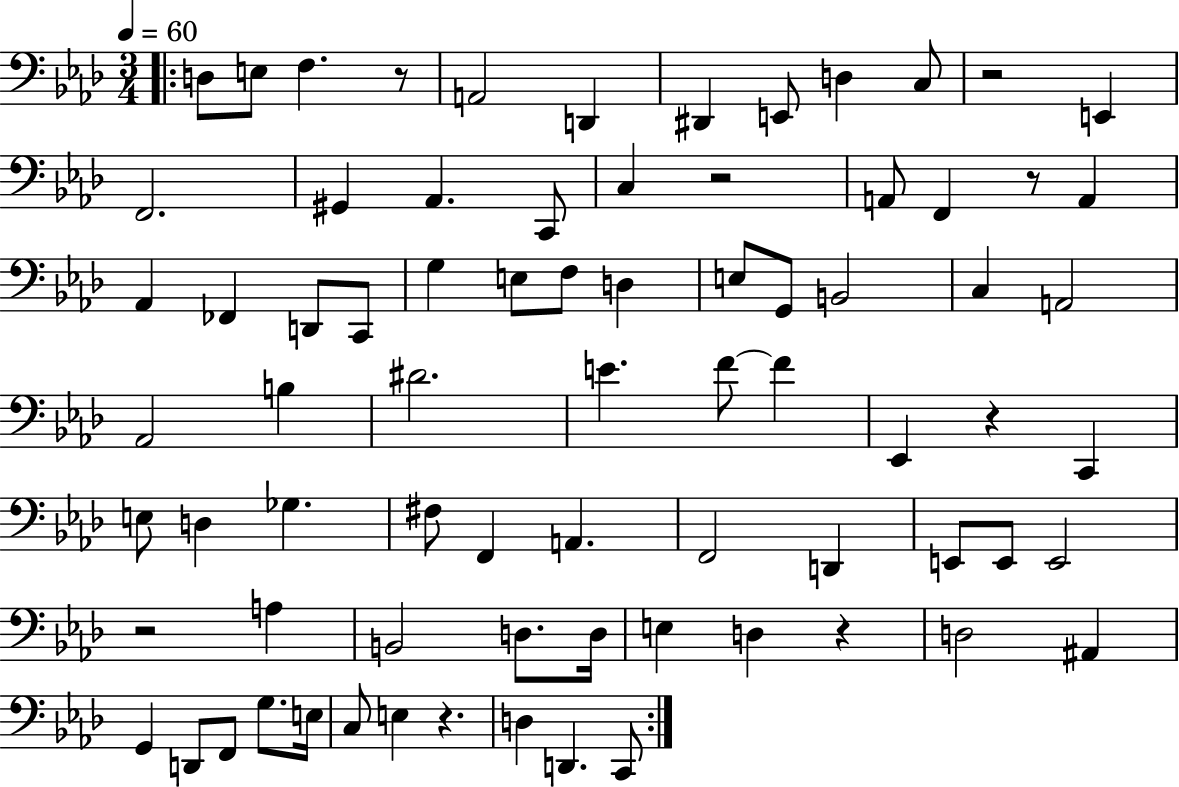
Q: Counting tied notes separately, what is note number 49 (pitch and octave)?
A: E2